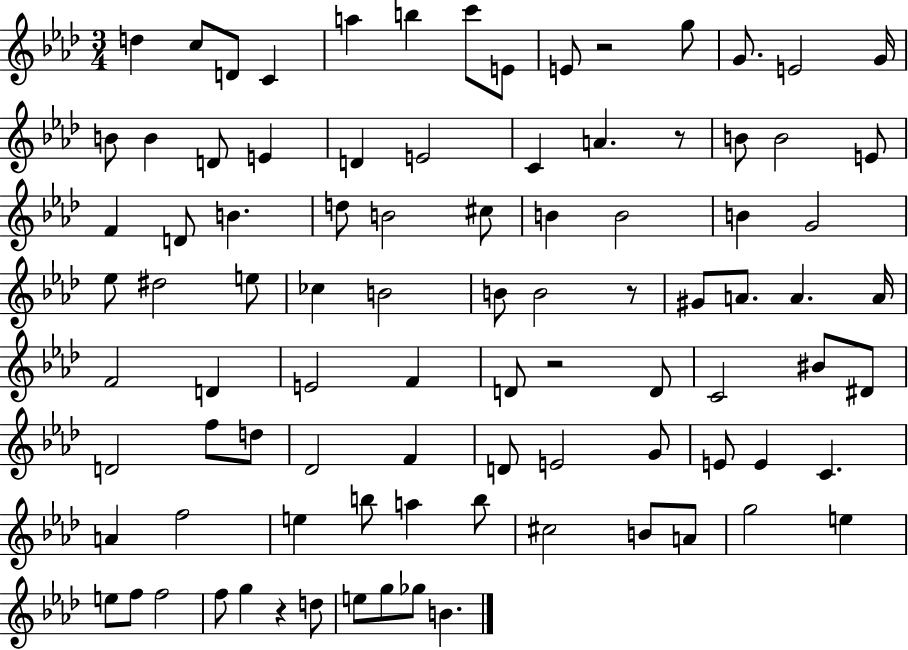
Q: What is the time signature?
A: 3/4